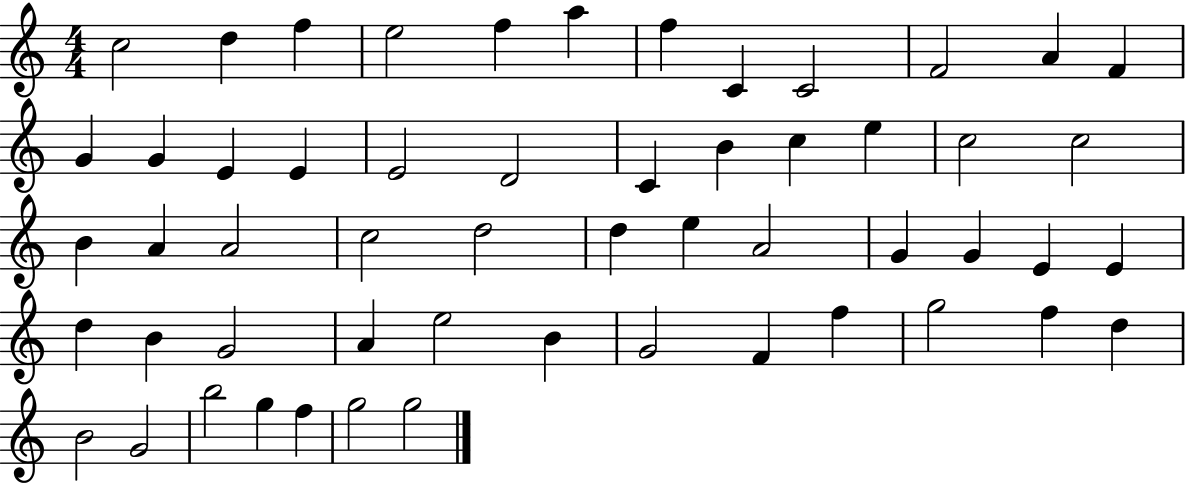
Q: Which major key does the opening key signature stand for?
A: C major